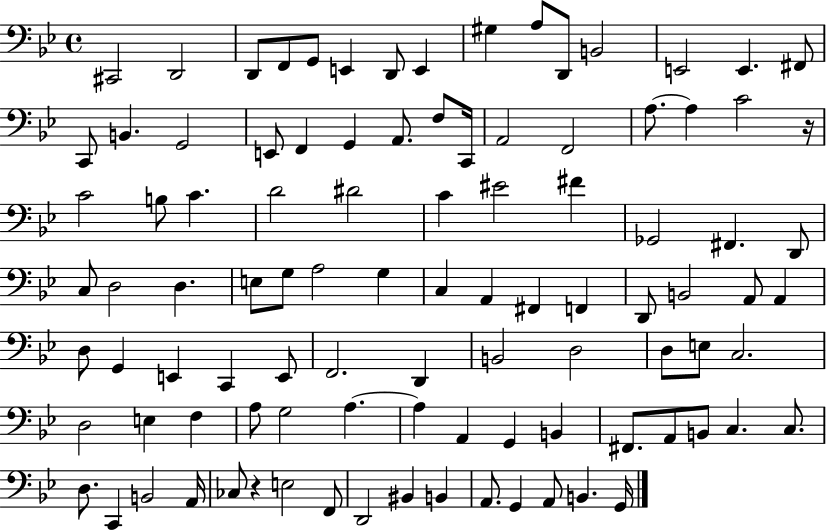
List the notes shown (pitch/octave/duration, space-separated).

C#2/h D2/h D2/e F2/e G2/e E2/q D2/e E2/q G#3/q A3/e D2/e B2/h E2/h E2/q. F#2/e C2/e B2/q. G2/h E2/e F2/q G2/q A2/e. F3/e C2/s A2/h F2/h A3/e. A3/q C4/h R/s C4/h B3/e C4/q. D4/h D#4/h C4/q E#4/h F#4/q Gb2/h F#2/q. D2/e C3/e D3/h D3/q. E3/e G3/e A3/h G3/q C3/q A2/q F#2/q F2/q D2/e B2/h A2/e A2/q D3/e G2/q E2/q C2/q E2/e F2/h. D2/q B2/h D3/h D3/e E3/e C3/h. D3/h E3/q F3/q A3/e G3/h A3/q. A3/q A2/q G2/q B2/q F#2/e. A2/e B2/e C3/q. C3/e. D3/e. C2/q B2/h A2/s Cb3/e R/q E3/h F2/e D2/h B#2/q B2/q A2/e. G2/q A2/e B2/q. G2/s